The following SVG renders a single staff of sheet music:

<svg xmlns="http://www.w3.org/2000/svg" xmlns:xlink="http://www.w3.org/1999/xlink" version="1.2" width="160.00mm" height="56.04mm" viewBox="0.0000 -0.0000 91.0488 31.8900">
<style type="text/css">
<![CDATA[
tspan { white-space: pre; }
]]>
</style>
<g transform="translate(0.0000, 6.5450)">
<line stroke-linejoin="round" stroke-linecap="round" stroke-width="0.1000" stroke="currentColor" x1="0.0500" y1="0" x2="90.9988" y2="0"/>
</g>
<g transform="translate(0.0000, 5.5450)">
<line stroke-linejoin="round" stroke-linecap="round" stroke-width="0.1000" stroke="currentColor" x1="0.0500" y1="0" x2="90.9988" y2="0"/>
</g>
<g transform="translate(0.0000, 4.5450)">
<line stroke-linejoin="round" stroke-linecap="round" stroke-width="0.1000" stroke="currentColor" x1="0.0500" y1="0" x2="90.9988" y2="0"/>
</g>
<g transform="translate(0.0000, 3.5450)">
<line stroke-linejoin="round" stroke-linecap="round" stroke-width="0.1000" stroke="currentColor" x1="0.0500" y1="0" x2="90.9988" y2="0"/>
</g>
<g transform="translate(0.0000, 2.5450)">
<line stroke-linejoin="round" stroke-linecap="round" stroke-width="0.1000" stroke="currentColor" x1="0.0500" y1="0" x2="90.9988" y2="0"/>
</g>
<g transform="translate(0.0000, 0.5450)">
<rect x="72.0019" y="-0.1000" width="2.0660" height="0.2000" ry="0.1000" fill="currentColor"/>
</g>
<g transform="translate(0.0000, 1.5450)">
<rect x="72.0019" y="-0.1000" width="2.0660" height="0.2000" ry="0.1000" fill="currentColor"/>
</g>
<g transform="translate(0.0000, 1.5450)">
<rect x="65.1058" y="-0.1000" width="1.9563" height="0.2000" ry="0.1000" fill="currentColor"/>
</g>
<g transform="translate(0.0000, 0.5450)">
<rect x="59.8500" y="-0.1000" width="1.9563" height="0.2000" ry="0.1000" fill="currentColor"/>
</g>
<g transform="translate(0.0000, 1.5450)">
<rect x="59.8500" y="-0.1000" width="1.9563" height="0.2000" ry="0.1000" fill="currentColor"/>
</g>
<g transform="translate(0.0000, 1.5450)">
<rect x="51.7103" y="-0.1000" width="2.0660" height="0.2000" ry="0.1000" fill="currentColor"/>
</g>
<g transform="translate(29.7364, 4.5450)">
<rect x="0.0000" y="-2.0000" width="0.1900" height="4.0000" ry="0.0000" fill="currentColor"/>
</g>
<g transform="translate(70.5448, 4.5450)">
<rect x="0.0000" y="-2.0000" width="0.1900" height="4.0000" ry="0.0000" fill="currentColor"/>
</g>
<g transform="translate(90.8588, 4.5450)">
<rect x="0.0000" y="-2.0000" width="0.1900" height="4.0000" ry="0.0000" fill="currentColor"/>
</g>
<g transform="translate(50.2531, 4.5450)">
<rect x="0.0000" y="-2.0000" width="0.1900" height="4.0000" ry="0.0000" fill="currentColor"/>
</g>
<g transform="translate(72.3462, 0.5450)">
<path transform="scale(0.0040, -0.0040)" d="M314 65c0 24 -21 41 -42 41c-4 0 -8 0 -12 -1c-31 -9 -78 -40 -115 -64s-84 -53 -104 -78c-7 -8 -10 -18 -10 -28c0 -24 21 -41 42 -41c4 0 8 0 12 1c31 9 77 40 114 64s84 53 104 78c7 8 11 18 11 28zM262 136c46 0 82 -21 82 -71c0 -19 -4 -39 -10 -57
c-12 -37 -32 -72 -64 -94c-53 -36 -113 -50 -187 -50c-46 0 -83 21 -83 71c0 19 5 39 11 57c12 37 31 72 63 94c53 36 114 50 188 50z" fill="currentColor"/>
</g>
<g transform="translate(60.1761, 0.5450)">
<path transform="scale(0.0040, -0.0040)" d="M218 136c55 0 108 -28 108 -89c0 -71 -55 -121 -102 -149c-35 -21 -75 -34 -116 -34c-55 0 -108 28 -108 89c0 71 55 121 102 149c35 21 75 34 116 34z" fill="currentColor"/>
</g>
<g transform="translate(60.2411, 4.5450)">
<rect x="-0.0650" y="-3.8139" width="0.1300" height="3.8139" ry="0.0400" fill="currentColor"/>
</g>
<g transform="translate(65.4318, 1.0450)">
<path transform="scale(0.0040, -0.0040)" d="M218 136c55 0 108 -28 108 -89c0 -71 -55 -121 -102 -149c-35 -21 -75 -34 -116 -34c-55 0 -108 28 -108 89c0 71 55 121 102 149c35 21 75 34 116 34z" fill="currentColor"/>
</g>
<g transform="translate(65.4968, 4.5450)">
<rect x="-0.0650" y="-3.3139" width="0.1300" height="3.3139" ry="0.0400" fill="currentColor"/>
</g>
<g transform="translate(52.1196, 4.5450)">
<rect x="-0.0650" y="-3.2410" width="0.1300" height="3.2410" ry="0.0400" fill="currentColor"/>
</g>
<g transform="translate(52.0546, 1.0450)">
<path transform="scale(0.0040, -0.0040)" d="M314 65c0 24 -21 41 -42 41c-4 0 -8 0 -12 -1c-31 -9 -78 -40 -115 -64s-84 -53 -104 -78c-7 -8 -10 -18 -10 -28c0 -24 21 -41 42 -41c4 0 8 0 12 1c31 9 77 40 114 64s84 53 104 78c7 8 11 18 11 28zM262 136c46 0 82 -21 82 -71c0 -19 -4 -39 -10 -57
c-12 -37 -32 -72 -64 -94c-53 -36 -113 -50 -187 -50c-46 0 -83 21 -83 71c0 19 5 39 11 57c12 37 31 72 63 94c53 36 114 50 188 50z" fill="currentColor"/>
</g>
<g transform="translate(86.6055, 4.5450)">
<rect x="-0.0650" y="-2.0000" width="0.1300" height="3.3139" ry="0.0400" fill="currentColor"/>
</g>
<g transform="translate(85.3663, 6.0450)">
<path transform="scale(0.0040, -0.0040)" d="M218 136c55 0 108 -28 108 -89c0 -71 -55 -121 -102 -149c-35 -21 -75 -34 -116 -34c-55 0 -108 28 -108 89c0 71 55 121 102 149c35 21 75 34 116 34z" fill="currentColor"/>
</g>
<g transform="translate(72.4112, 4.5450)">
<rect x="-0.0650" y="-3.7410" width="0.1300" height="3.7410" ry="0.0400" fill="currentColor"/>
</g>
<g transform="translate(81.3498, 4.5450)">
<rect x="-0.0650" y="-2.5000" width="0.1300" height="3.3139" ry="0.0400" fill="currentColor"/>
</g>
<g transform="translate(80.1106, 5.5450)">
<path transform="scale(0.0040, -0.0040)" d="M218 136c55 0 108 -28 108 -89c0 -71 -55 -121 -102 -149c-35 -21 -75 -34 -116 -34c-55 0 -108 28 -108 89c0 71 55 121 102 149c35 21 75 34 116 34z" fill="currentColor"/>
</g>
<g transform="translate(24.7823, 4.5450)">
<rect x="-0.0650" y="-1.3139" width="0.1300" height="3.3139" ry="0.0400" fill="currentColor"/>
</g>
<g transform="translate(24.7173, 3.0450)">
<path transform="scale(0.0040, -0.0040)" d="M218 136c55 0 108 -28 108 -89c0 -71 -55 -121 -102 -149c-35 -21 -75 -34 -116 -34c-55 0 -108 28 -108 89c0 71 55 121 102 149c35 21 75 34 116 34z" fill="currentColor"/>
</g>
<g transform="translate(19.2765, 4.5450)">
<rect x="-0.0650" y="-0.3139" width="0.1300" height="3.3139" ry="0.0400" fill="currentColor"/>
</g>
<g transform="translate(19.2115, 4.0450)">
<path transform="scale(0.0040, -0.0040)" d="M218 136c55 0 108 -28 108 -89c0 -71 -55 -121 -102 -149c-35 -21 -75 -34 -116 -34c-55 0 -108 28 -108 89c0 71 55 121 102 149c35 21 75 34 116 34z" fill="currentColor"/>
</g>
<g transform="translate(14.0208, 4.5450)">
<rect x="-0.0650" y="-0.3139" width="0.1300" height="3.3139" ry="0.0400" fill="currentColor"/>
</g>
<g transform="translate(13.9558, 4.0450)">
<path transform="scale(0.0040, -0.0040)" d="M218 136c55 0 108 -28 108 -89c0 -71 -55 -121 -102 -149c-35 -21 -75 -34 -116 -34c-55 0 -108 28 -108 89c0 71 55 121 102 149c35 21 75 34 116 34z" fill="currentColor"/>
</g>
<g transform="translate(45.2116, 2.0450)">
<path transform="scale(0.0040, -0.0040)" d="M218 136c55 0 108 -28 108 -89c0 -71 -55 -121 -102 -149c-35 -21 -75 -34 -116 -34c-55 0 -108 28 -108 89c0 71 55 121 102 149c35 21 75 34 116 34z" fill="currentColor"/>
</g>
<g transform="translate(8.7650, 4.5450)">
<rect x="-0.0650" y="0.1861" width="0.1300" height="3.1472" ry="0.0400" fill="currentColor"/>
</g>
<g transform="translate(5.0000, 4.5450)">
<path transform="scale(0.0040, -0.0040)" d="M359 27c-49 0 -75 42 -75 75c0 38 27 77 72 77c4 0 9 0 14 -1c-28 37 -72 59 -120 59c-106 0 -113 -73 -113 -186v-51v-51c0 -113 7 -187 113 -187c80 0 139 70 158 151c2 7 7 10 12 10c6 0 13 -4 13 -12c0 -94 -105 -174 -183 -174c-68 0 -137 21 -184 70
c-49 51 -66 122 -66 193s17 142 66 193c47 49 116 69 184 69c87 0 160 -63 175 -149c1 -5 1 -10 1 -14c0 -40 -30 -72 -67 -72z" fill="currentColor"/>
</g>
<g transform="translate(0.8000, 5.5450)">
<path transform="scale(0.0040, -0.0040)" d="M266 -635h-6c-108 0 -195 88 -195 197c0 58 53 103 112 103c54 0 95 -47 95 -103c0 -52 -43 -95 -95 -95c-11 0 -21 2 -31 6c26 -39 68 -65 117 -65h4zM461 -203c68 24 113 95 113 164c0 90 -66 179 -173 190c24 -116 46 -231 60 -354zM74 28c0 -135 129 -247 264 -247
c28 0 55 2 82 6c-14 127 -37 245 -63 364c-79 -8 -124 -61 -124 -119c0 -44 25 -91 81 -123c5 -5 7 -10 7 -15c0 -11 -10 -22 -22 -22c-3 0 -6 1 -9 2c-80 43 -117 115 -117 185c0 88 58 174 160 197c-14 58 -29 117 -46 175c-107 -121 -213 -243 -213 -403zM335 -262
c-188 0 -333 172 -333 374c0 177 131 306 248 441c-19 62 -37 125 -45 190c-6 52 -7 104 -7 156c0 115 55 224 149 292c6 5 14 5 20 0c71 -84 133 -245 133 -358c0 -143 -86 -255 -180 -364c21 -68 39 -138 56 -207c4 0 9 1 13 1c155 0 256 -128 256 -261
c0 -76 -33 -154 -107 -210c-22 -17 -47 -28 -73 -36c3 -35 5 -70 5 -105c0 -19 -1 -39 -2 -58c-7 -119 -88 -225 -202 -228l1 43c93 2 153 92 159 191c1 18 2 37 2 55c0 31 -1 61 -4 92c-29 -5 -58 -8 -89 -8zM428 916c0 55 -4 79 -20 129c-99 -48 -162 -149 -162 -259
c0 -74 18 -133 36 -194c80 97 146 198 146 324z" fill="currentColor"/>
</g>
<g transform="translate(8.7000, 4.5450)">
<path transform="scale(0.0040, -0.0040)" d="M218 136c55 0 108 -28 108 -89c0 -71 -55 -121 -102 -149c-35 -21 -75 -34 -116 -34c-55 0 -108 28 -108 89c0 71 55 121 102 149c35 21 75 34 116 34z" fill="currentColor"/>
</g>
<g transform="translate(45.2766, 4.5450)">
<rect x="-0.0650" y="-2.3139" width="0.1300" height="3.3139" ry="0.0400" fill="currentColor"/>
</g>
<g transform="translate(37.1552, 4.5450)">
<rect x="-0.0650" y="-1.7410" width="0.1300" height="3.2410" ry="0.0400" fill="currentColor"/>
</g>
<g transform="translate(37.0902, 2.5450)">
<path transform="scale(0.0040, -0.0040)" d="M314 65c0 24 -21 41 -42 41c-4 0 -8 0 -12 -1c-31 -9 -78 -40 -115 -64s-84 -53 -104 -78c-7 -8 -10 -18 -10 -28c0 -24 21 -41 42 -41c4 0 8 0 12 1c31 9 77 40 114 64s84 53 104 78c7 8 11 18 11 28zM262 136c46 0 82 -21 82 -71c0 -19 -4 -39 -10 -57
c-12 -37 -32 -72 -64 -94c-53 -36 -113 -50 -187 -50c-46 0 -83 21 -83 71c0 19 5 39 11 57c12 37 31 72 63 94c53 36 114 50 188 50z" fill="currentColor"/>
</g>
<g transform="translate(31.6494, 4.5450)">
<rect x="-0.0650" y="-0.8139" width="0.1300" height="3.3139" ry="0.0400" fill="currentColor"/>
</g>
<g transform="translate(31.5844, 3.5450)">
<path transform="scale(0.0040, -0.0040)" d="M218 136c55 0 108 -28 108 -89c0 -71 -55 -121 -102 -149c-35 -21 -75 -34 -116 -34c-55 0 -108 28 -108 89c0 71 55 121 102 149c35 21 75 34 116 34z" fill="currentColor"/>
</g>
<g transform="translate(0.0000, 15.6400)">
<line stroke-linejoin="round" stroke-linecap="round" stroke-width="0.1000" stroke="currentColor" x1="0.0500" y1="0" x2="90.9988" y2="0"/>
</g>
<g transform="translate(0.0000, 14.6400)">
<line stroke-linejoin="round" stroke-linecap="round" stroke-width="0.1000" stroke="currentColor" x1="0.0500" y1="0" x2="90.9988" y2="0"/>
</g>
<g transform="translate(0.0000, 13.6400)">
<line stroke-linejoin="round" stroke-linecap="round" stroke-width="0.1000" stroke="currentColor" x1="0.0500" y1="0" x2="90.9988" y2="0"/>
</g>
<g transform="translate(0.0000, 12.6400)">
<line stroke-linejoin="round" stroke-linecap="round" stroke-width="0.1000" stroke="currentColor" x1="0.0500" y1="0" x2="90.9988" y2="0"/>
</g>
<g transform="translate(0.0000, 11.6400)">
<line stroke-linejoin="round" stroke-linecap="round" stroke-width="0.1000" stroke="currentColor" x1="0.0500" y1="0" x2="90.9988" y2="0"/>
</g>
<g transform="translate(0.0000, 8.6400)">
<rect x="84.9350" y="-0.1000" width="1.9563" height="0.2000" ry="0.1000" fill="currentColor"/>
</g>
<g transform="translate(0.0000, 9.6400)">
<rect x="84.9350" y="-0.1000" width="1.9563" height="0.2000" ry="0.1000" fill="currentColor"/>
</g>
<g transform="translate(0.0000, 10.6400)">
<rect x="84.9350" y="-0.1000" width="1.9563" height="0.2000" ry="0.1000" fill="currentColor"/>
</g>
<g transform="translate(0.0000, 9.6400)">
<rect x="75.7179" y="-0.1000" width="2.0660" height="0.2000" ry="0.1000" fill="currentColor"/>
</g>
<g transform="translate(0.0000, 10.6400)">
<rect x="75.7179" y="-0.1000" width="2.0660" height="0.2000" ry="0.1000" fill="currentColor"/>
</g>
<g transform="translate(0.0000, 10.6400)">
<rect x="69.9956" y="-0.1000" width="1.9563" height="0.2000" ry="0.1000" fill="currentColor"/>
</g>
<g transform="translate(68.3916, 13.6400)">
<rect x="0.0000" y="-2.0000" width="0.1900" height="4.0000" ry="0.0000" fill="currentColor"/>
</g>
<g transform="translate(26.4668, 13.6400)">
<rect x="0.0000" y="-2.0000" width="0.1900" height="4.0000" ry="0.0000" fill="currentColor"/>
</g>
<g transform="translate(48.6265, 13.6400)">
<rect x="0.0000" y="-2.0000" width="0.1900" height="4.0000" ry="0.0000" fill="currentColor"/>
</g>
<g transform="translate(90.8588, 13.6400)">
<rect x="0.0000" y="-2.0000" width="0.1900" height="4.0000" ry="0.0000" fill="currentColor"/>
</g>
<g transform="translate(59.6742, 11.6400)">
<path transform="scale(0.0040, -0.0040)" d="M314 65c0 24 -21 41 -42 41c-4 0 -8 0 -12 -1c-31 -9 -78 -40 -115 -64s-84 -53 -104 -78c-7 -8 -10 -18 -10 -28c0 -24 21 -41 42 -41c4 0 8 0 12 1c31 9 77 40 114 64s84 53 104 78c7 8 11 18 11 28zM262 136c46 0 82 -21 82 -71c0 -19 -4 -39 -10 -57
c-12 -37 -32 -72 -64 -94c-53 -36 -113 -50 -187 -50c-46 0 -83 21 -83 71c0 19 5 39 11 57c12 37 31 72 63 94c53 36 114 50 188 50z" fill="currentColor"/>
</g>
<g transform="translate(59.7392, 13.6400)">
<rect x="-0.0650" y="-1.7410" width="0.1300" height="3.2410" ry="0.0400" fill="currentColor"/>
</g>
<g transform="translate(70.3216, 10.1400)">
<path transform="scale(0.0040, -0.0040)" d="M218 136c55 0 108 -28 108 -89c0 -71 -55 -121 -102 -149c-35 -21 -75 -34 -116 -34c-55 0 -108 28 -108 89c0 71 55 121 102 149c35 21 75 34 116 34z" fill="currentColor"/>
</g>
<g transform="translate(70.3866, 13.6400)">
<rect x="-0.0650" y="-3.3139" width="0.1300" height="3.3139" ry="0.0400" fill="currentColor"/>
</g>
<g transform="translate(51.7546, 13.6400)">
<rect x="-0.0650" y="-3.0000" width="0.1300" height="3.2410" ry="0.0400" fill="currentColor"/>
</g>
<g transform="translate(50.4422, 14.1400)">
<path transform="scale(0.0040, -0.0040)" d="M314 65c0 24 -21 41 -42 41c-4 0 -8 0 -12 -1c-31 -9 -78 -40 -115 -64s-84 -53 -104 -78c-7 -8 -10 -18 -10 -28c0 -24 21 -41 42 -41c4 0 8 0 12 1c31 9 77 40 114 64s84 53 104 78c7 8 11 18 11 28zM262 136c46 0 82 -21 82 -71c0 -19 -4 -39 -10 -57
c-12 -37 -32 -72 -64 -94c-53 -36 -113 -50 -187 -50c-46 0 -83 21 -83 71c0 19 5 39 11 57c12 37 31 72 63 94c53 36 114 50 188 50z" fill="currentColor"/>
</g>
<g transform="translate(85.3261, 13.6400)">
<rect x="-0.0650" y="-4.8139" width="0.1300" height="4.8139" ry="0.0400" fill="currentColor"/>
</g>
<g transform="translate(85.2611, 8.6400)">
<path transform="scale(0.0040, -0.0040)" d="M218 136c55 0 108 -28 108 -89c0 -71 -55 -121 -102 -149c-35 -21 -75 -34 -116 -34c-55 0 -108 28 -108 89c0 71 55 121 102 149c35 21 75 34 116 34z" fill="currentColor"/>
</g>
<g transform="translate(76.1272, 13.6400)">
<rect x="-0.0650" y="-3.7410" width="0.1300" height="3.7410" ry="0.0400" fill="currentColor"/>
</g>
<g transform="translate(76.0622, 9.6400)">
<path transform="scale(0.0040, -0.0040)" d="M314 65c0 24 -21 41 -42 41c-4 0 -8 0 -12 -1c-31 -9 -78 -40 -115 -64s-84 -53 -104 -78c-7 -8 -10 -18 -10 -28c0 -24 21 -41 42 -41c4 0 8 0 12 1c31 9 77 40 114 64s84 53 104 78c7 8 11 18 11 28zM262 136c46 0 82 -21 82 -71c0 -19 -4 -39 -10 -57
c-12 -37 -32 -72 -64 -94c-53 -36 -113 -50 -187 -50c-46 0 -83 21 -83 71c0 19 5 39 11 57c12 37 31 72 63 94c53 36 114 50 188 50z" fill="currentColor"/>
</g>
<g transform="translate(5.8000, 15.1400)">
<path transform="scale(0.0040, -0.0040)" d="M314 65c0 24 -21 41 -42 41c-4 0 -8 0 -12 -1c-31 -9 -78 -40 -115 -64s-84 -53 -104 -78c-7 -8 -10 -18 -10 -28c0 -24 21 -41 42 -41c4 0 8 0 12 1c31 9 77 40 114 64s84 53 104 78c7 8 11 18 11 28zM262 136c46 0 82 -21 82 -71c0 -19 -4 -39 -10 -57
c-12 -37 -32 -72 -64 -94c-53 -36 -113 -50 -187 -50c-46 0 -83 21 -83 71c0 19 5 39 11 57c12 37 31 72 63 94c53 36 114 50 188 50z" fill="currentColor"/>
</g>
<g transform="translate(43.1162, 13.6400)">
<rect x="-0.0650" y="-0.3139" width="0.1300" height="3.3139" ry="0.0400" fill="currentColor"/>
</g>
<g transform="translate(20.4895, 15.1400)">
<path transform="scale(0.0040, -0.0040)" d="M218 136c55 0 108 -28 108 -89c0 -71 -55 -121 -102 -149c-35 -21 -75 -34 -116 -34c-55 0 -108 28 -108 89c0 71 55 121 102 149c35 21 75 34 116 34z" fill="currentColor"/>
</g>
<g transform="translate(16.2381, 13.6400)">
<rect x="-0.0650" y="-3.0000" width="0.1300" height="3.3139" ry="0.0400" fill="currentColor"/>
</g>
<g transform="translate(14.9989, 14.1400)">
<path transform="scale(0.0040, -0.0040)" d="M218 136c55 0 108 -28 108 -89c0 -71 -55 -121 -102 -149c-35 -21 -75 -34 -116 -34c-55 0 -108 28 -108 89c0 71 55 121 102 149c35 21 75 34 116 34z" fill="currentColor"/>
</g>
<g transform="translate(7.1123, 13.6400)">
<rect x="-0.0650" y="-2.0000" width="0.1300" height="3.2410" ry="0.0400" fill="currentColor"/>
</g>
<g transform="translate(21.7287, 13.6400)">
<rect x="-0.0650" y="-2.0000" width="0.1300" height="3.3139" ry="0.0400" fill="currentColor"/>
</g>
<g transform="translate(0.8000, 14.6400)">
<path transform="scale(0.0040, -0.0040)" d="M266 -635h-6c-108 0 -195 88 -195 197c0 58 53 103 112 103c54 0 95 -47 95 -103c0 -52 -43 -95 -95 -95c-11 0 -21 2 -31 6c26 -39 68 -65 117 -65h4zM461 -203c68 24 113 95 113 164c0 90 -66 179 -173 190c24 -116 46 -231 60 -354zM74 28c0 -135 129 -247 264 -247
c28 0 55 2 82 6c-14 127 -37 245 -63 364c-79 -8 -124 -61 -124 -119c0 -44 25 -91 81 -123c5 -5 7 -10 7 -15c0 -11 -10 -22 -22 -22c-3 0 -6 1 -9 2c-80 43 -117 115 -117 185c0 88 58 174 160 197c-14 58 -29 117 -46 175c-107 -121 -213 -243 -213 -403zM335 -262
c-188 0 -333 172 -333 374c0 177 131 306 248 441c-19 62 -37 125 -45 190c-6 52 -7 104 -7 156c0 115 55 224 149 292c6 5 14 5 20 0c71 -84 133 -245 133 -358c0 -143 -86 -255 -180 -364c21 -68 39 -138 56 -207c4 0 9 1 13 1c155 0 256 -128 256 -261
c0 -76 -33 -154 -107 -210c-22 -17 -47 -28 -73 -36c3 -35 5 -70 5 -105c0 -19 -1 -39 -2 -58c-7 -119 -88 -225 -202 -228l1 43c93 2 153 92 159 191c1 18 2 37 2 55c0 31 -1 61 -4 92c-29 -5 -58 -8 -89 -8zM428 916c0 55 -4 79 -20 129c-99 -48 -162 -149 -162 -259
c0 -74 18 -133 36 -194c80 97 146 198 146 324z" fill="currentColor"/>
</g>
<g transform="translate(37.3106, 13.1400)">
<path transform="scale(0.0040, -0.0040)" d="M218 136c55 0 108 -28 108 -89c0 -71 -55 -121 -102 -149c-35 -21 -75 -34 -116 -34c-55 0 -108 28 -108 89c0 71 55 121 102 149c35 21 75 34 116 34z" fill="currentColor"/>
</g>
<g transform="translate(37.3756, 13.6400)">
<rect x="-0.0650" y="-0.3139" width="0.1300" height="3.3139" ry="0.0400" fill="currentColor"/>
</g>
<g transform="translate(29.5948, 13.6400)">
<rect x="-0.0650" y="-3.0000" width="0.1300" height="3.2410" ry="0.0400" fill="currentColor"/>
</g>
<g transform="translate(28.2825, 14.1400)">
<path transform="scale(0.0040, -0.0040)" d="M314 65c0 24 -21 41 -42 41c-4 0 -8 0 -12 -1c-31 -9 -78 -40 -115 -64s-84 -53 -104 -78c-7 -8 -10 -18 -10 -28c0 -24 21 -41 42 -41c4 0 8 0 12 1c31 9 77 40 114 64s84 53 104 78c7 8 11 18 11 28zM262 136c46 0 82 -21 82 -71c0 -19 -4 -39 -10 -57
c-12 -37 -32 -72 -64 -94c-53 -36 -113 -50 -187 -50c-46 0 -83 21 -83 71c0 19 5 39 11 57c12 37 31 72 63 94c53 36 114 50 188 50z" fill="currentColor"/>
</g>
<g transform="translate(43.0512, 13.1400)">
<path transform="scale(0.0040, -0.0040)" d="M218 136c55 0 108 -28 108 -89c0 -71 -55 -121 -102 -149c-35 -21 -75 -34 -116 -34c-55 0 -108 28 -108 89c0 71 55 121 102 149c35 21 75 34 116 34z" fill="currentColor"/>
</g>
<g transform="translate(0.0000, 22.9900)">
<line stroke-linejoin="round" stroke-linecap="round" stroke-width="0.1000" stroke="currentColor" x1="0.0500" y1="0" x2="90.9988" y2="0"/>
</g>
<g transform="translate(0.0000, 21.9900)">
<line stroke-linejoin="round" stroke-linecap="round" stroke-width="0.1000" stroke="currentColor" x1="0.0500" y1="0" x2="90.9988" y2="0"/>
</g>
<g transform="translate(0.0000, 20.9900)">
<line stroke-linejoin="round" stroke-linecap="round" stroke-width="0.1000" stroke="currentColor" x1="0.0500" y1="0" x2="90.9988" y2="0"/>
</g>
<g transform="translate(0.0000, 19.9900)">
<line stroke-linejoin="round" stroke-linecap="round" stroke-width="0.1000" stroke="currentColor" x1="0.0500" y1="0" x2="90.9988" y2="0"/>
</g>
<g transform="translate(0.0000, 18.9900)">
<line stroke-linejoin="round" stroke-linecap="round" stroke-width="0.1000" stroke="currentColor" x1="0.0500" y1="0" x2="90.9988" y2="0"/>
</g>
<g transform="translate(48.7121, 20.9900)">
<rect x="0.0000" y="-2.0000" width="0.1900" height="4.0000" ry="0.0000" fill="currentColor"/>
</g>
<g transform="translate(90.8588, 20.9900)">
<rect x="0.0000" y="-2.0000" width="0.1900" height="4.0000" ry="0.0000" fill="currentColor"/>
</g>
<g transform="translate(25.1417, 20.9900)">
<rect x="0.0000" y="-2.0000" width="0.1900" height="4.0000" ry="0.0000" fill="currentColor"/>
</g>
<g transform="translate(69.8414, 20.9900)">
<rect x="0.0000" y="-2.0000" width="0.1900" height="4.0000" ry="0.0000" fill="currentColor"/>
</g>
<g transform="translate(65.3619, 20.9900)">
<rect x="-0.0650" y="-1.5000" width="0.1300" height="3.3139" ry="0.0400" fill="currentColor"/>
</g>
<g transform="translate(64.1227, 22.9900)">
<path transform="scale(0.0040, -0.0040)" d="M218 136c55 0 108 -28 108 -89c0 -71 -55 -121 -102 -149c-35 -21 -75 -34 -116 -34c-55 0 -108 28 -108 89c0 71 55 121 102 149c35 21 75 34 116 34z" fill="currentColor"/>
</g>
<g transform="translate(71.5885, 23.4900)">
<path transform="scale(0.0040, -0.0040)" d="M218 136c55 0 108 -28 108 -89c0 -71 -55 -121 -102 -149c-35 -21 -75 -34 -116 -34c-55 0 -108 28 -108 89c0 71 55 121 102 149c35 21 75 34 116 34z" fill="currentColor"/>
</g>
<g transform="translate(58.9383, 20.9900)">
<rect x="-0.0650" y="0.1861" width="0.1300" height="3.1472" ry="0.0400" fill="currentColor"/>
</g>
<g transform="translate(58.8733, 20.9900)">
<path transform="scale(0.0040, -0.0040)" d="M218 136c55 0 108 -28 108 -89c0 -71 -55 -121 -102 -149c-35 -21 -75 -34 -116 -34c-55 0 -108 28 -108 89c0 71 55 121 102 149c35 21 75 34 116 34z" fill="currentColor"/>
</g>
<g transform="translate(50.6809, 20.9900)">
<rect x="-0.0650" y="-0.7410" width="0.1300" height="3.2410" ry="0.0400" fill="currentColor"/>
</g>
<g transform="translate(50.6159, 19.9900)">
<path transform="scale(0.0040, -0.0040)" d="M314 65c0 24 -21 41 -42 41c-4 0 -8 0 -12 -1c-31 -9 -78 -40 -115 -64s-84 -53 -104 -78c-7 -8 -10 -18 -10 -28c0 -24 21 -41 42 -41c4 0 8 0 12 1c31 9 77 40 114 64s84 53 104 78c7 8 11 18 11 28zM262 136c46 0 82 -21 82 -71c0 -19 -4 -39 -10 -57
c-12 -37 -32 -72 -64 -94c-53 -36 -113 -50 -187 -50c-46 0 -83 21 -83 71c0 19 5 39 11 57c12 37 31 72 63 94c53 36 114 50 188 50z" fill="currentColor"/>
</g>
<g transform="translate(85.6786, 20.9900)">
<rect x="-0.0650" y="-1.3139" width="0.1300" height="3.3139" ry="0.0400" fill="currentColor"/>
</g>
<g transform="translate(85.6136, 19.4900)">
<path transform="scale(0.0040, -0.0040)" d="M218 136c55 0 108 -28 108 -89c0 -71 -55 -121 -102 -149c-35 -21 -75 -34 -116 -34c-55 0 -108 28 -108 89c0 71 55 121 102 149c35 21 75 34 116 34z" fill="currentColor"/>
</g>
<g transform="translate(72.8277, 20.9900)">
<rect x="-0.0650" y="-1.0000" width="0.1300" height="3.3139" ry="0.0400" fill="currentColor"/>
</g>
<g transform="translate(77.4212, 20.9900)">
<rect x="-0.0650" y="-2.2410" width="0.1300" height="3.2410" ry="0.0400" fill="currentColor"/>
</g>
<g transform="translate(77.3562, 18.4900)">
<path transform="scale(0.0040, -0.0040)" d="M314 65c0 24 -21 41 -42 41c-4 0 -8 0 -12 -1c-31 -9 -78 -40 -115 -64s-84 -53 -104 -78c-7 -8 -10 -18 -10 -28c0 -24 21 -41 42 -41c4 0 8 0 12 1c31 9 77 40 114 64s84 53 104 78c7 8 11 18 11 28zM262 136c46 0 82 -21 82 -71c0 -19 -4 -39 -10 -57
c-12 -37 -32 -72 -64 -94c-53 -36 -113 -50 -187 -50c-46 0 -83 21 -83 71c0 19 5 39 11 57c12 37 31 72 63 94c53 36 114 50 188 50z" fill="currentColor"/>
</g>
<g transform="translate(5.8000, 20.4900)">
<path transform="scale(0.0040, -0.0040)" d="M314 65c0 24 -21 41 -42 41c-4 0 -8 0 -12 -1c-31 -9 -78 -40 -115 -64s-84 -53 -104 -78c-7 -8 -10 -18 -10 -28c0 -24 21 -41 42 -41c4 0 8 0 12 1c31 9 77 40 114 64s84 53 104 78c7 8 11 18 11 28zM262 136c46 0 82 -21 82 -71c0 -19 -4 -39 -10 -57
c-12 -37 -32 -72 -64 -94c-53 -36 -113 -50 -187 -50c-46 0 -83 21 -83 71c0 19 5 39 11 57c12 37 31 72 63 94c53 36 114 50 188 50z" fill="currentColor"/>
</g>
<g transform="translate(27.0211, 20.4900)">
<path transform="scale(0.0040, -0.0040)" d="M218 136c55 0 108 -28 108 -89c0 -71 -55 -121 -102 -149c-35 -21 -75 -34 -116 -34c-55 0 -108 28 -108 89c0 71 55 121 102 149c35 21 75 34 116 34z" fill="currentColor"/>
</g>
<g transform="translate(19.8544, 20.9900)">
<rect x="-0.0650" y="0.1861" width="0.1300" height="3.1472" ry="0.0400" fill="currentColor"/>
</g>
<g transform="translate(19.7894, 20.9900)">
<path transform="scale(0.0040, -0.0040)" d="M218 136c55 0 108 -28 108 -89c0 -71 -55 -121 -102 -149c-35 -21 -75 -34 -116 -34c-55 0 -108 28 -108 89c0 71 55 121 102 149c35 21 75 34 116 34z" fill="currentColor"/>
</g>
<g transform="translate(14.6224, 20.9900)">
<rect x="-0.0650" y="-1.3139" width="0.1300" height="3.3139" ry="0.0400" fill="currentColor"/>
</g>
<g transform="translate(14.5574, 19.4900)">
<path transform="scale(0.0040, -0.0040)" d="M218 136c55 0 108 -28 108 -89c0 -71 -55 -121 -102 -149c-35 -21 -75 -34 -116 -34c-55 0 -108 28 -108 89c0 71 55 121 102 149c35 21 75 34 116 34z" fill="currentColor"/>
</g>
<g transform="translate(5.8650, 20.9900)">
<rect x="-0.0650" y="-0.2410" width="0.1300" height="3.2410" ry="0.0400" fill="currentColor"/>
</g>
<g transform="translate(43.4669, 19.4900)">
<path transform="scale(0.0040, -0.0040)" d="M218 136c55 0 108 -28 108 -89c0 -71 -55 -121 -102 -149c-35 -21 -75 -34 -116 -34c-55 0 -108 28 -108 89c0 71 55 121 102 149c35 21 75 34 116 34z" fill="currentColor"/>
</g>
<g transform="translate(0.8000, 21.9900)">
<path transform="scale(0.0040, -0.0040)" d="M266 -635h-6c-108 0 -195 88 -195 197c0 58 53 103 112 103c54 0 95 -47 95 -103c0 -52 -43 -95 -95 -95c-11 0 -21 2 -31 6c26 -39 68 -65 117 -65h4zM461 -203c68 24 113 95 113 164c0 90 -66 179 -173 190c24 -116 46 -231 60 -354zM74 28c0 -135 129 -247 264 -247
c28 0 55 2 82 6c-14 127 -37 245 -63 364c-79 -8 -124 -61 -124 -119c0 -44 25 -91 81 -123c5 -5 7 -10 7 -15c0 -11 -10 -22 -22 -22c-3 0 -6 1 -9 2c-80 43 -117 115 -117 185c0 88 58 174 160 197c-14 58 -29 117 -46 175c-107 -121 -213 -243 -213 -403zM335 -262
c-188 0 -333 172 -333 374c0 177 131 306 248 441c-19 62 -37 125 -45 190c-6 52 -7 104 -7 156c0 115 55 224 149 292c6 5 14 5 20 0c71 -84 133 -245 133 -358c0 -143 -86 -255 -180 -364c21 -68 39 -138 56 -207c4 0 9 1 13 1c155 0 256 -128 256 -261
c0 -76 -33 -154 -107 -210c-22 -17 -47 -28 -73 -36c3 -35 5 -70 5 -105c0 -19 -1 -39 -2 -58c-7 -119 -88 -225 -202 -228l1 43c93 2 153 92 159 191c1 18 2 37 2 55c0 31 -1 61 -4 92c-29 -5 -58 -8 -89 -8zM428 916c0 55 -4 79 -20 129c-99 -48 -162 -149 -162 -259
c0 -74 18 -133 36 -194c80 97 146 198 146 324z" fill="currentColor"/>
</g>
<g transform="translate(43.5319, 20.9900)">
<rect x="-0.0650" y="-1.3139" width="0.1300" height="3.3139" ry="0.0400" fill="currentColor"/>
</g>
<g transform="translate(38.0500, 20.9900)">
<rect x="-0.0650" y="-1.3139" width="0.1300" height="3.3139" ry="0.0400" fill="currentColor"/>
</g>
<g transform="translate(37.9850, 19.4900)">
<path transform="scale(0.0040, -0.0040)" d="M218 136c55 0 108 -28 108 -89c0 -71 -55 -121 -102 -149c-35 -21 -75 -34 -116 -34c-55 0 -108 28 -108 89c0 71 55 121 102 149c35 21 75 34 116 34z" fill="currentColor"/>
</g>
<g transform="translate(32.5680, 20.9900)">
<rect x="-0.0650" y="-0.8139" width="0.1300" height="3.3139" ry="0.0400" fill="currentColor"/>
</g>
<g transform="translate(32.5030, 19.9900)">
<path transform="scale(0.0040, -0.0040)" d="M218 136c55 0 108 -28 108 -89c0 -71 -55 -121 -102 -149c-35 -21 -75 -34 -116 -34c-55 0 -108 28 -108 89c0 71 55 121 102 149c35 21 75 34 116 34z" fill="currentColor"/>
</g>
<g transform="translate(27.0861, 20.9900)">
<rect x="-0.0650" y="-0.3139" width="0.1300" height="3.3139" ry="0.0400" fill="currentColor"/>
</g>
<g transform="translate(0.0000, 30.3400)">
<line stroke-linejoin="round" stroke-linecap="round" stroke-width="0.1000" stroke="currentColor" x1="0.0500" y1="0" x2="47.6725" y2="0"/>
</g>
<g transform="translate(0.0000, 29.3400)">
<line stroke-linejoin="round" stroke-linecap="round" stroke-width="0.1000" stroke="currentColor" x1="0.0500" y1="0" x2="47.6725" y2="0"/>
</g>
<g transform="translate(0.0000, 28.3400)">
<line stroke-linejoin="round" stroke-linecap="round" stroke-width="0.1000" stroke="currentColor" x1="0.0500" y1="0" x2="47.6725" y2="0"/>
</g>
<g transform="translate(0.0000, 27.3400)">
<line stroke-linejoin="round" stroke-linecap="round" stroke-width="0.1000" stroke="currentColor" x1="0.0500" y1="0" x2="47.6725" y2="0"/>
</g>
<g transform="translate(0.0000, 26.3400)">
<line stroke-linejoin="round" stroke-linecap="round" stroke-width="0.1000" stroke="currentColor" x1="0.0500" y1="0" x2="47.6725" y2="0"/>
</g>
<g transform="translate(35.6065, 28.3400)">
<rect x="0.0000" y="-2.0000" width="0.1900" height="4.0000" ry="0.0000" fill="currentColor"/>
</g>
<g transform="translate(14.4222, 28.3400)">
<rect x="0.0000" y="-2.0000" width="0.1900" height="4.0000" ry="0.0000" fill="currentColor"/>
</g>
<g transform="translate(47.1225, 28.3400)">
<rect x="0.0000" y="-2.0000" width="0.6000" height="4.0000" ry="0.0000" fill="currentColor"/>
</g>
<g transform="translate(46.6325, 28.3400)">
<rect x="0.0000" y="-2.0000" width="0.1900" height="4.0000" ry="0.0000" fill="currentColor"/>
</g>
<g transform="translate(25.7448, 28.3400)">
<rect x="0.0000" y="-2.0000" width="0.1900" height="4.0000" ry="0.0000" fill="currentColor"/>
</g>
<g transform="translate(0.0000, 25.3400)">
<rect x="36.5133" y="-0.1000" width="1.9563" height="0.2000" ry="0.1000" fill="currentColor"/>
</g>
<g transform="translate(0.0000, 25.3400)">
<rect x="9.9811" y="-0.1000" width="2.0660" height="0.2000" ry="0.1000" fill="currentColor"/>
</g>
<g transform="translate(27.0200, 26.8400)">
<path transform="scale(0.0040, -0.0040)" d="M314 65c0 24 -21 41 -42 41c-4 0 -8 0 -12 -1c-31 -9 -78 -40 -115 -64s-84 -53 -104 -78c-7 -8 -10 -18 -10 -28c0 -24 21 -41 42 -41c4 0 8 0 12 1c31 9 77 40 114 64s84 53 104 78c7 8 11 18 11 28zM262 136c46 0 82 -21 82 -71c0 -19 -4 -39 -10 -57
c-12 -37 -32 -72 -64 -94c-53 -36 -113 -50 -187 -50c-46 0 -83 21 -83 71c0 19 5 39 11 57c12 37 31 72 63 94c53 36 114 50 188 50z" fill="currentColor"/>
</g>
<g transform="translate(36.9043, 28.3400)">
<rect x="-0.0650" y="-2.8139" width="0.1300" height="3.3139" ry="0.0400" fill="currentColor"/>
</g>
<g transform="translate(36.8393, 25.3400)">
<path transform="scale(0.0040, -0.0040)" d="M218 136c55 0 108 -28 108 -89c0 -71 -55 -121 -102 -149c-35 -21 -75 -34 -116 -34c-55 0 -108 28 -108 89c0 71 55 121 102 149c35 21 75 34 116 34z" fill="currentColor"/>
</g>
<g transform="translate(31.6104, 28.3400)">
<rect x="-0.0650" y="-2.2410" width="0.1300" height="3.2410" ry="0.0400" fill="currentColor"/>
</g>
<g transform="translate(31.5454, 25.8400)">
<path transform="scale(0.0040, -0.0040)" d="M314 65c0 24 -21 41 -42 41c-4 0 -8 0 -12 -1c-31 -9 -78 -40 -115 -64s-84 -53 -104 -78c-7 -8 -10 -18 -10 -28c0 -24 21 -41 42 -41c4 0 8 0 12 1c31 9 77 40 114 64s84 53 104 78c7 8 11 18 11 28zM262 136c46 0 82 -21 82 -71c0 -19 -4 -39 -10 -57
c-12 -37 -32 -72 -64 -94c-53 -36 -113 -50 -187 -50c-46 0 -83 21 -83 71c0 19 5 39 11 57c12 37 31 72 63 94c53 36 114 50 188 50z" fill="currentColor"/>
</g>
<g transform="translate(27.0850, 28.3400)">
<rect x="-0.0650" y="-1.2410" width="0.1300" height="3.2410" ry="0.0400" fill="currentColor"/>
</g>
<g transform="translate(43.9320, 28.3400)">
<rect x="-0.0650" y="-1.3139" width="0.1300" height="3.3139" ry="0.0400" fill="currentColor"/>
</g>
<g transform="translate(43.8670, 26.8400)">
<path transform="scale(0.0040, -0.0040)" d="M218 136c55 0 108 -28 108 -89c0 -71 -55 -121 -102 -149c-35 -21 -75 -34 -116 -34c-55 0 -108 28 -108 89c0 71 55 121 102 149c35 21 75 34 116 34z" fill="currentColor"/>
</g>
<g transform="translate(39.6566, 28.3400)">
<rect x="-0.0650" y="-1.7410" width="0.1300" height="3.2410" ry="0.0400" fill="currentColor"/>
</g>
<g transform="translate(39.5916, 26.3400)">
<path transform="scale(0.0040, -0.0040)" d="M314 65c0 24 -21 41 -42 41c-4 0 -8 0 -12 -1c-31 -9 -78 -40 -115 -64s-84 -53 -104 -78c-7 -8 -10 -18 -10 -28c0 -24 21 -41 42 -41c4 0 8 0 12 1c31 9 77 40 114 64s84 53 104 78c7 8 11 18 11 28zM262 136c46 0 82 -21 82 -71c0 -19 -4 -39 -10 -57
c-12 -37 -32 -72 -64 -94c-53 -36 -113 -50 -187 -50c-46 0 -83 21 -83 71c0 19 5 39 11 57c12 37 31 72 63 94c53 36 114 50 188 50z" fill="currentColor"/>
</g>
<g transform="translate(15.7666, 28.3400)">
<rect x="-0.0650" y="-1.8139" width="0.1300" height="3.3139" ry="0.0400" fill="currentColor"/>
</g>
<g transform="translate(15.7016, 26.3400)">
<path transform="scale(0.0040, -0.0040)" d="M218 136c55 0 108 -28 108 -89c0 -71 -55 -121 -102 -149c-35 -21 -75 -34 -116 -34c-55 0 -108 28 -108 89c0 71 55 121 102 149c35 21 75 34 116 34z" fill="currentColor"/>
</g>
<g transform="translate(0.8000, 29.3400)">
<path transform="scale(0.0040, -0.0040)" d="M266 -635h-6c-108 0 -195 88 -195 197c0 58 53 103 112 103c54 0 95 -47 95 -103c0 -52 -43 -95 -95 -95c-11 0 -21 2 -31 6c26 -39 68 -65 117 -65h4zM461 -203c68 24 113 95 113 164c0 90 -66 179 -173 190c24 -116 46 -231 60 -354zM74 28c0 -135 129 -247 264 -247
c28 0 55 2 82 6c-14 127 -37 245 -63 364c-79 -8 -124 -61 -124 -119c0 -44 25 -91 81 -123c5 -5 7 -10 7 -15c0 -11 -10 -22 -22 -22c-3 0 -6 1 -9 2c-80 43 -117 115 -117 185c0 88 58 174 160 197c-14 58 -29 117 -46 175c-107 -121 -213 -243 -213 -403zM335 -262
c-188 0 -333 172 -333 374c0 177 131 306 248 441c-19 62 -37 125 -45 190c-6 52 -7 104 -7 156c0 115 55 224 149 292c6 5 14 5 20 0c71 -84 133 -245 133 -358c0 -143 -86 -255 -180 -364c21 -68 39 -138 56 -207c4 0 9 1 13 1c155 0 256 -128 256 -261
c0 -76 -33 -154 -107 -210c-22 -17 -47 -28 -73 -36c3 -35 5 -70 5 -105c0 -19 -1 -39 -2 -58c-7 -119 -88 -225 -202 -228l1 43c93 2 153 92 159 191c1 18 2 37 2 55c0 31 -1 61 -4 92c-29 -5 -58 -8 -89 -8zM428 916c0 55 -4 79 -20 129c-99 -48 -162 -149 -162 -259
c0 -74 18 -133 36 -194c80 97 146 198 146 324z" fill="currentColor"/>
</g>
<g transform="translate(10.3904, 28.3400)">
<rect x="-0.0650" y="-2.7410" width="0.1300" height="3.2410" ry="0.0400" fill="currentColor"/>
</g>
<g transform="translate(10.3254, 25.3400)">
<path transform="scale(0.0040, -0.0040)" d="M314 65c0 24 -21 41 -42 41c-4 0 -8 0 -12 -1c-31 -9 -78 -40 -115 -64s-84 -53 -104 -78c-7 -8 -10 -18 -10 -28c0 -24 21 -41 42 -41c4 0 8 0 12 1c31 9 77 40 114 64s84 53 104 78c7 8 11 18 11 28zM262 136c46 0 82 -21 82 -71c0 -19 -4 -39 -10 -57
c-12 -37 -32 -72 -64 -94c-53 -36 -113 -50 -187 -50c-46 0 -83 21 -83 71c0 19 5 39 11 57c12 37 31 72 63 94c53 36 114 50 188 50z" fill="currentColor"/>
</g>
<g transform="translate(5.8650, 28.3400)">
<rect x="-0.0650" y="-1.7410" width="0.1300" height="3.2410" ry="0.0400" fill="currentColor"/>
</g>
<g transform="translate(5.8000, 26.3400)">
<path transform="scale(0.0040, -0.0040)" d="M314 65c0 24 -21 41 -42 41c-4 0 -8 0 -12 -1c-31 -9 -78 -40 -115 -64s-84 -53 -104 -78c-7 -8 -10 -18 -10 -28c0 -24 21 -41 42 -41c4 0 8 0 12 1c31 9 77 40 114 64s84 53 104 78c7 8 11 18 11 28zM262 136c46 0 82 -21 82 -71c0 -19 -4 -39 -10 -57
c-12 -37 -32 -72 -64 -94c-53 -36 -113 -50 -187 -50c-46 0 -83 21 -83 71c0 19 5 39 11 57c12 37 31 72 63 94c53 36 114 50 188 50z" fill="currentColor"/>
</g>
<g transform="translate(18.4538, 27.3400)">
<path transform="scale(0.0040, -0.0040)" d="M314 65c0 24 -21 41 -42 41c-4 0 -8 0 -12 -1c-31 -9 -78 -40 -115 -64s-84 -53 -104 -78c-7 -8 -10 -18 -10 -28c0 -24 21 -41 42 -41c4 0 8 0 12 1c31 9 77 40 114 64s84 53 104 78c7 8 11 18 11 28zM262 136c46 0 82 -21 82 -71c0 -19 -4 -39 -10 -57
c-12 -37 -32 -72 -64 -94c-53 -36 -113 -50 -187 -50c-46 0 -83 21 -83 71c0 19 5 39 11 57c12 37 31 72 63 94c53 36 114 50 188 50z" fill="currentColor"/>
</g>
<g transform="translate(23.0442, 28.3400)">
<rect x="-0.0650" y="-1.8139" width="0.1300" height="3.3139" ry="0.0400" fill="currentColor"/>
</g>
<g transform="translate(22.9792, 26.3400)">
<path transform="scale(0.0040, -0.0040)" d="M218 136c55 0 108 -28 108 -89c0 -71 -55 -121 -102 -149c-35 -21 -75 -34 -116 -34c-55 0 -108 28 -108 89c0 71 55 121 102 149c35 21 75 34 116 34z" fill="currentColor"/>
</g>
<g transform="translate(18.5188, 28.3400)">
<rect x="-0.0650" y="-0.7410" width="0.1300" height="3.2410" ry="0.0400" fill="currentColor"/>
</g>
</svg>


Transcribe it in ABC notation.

X:1
T:
M:C
L:1/8
K:C
B2 c2 c2 e2 | d2 f4 g2 | b4 c'2 b2 | c'4 G2 F2 |
F4 A2 F2 | A4 c2 c2 | A4 f4 | b2 c'4 e'2 |
c4 e2 B2 | c2 d2 e2 e2 | d4 B2 E2 | D2 g4 e2 |
f4 a4 | f2 d4 f2 | e4 g4 | a2 f4 e2 |]